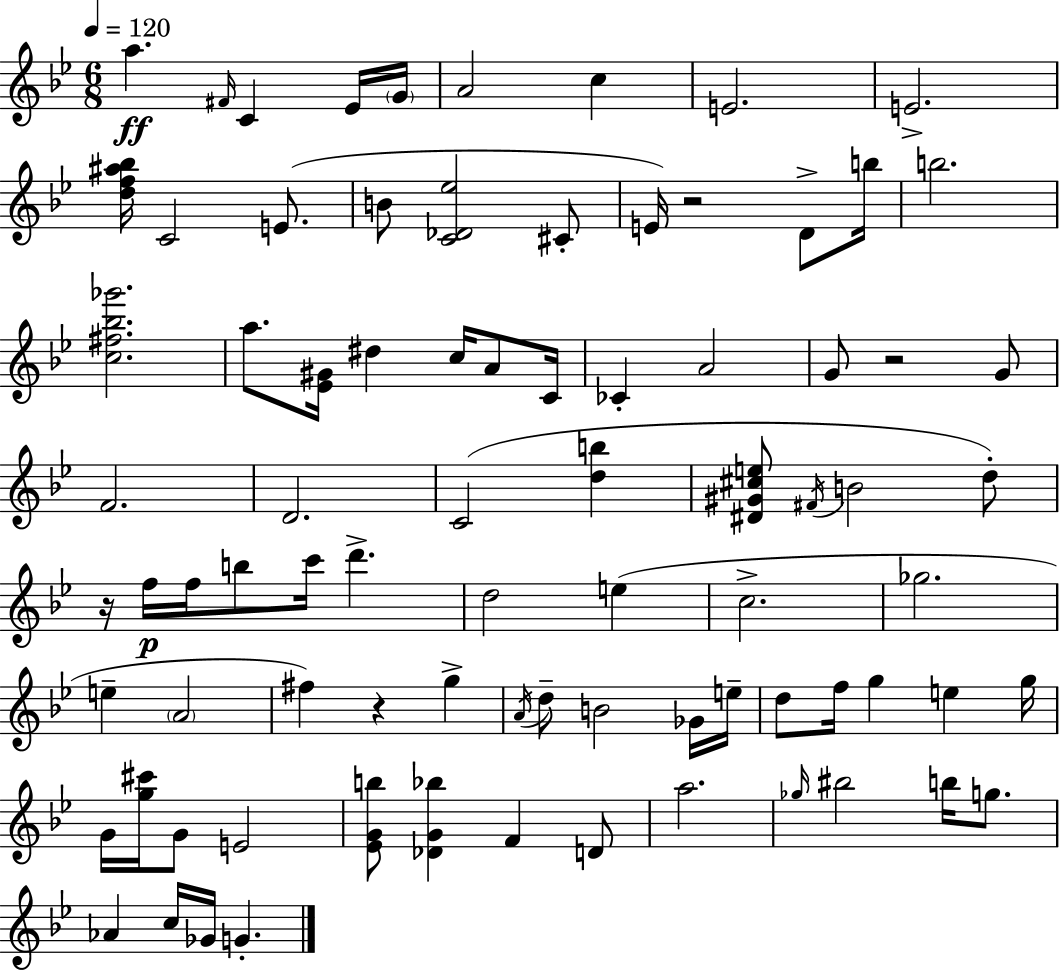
A5/q. {F#4/s} C4/q Eb4/s G4/s A4/h C5/q E4/h. E4/h. [D5,F5,A#5,Bb5]/s C4/h E4/e. B4/e [C4,Db4,Eb5]/h C#4/e E4/s R/h D4/e B5/s B5/h. [C5,F#5,Bb5,Gb6]/h. A5/e. [Eb4,G#4]/s D#5/q C5/s A4/e C4/s Cb4/q A4/h G4/e R/h G4/e F4/h. D4/h. C4/h [D5,B5]/q [D#4,G#4,C#5,E5]/e {F#4/s} B4/h D5/e R/s F5/s F5/s B5/e C6/s D6/q. D5/h E5/q C5/h. Gb5/h. E5/q A4/h F#5/q R/q G5/q {A4/s} D5/e B4/h Gb4/s E5/s D5/e F5/s G5/q E5/q G5/s G4/s [G5,C#6]/s G4/e E4/h [Eb4,G4,B5]/e [Db4,G4,Bb5]/q F4/q D4/e A5/h. {Gb5/s} B#5/h B5/s G5/e. Ab4/q C5/s Gb4/s G4/q.